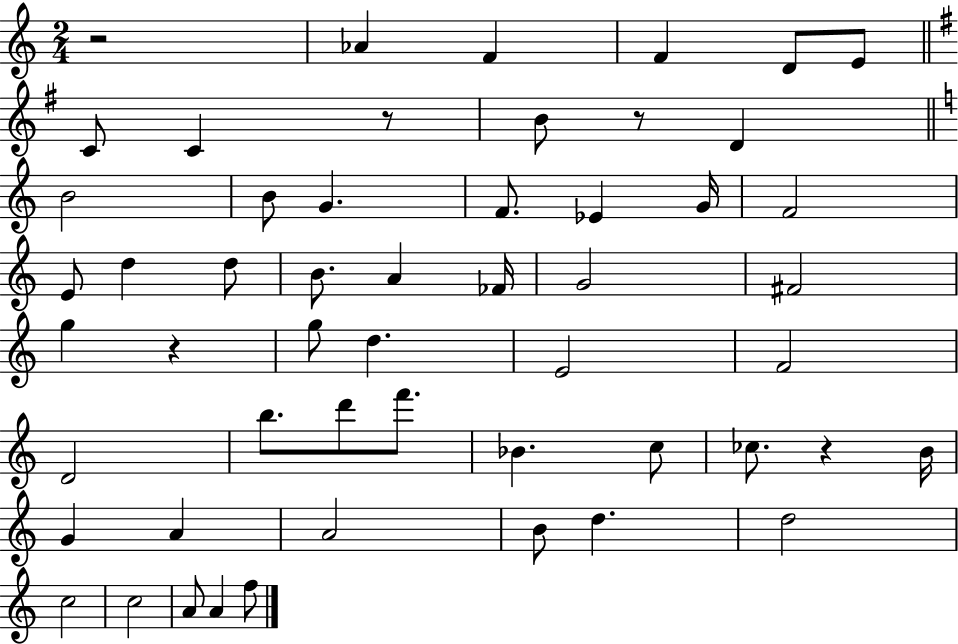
X:1
T:
M:2/4
L:1/8
K:C
z4 | _A2 F2 | F2 D E ||
K:G
C C2 z | B z D2 ||
K:C
B4 | B G3 | F3/2 _E2 G/2 | F4 |
E d2 d | B3/2 A2 _F/2 | G4 | ^F4 |
g2 z2 | g d3 | E4 | F4 |
D4 | b3/2 d' f'3/2 | _B3 c | _c3/2 z2 B/2 |
G2 A2 | A4 | B d3 | d4 |
c4 | c4 | A A2 f |]